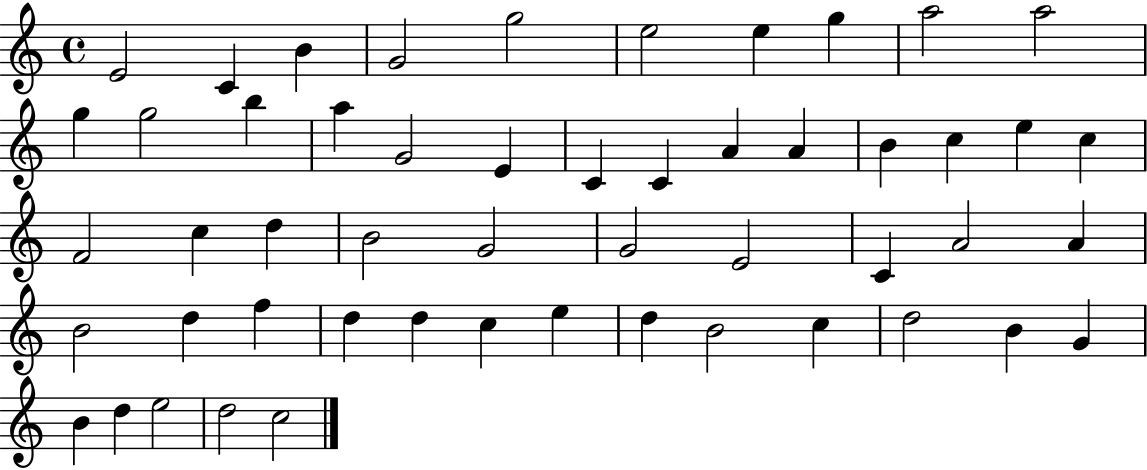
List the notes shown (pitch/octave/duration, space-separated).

E4/h C4/q B4/q G4/h G5/h E5/h E5/q G5/q A5/h A5/h G5/q G5/h B5/q A5/q G4/h E4/q C4/q C4/q A4/q A4/q B4/q C5/q E5/q C5/q F4/h C5/q D5/q B4/h G4/h G4/h E4/h C4/q A4/h A4/q B4/h D5/q F5/q D5/q D5/q C5/q E5/q D5/q B4/h C5/q D5/h B4/q G4/q B4/q D5/q E5/h D5/h C5/h